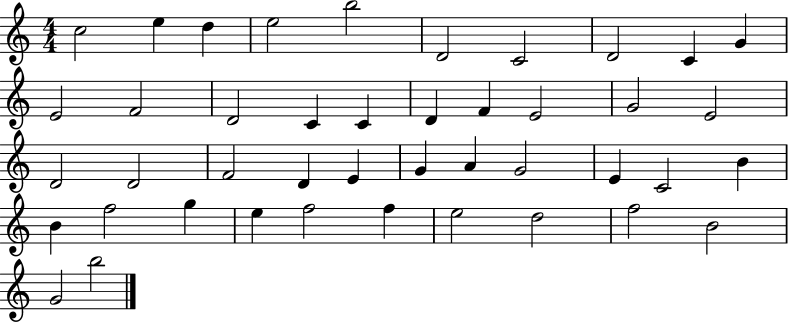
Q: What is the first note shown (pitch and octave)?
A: C5